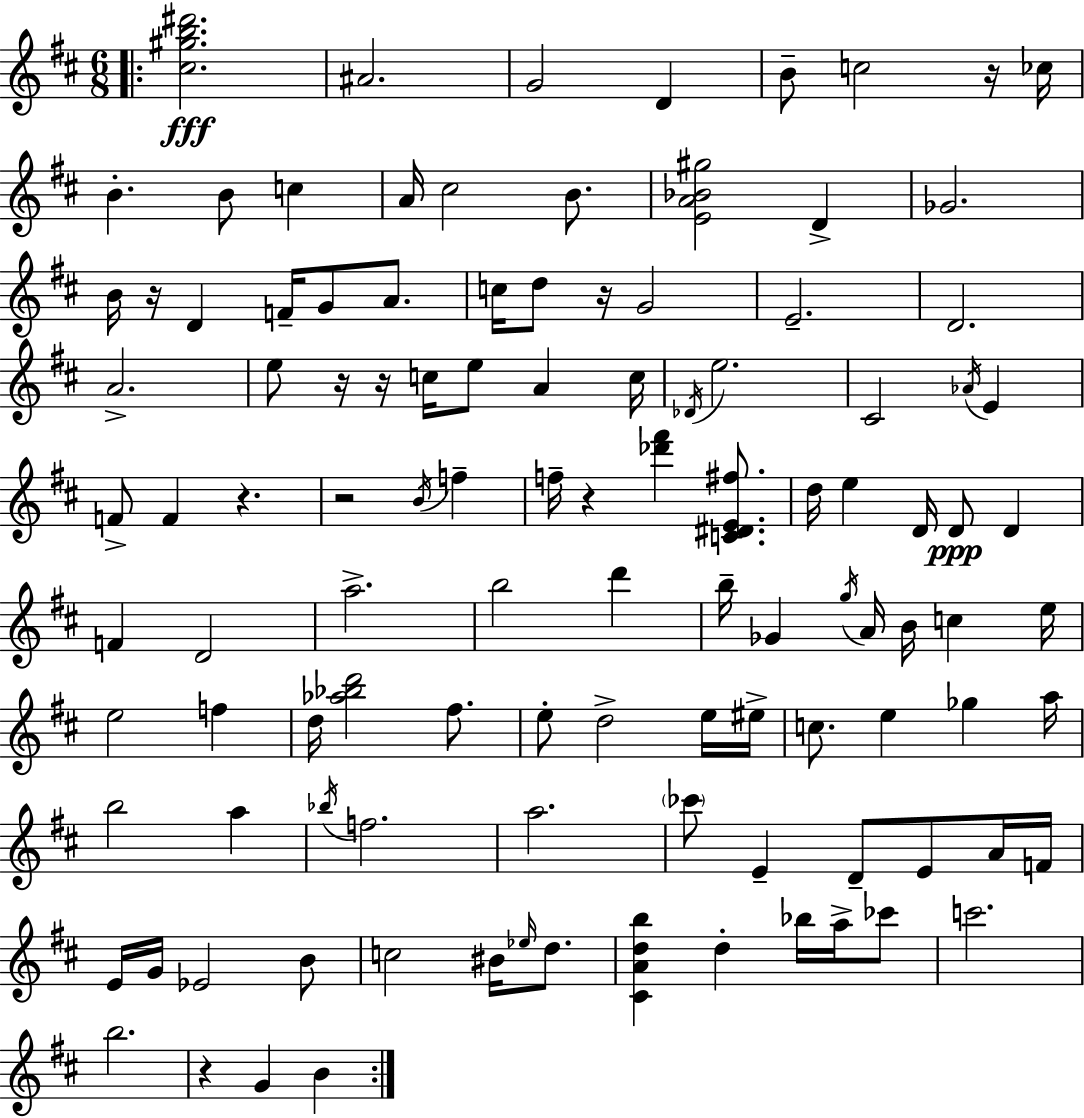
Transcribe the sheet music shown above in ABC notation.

X:1
T:
M:6/8
L:1/8
K:D
|: !fff![c^gb^d']6 | ^A6 | G4 D2 | !tenuto!B =c4 z/2 _c/2 |
.B3 B =c2 | A/2 c4 B3/2 | [EA_B^g]4 !accent!D2 | _G6 |
B/2 z/2 D2 !tenuto!=F/2 G A3/2 | =c/2 d z/2 G4 | !tenuto!E6 | D6 |
!accent!A6 | e z/2 z/2 =c/2 e A2 =c/2 | {/_D/2} e6 | C4 {/_A/2} E2 |
!accent!=F =F2 z3 | z4 {/B/2} !tenuto!=f2 | !tenuto!=f/2 z2 [_d'^f']2 [=C^DE^f]3/2 | d/2 e2 D/2 !ppp!D D2 |
=F2 D4 | !accent!a6 | b4 d'2 | !tenuto!b/2 _G2 {/=g/2} A/2 B/2 =c2 e/2 |
e4 =f2 | d/2 [_a_bd']4 f3/2 | .e !accent!d4 e/2 !accent!^e/2 | =c3/2 e2 _g2 a/2 |
b4 a2 | {/_b/2} =f6 | a6 | _c' !tenuto!E2 !tenuto!D E A/2 =F/2 |
E/2 G/2 _E4 B | =c4 ^B/2 {_e/2} d3/2 | [CAdb]2 .d2 _b/2 !accent!a/2 _c' | =c'6 |
b6 | z2 G2 B2 :|